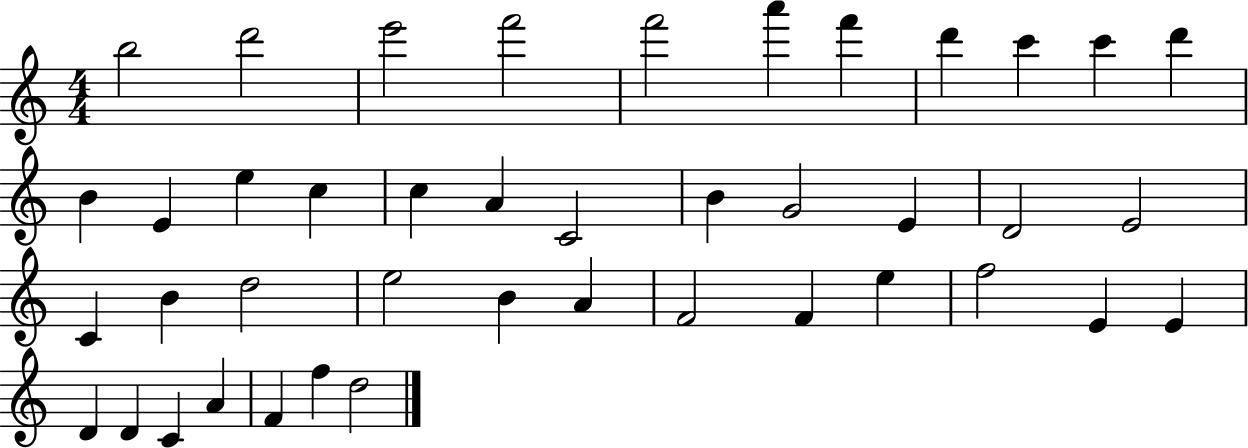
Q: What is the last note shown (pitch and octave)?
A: D5